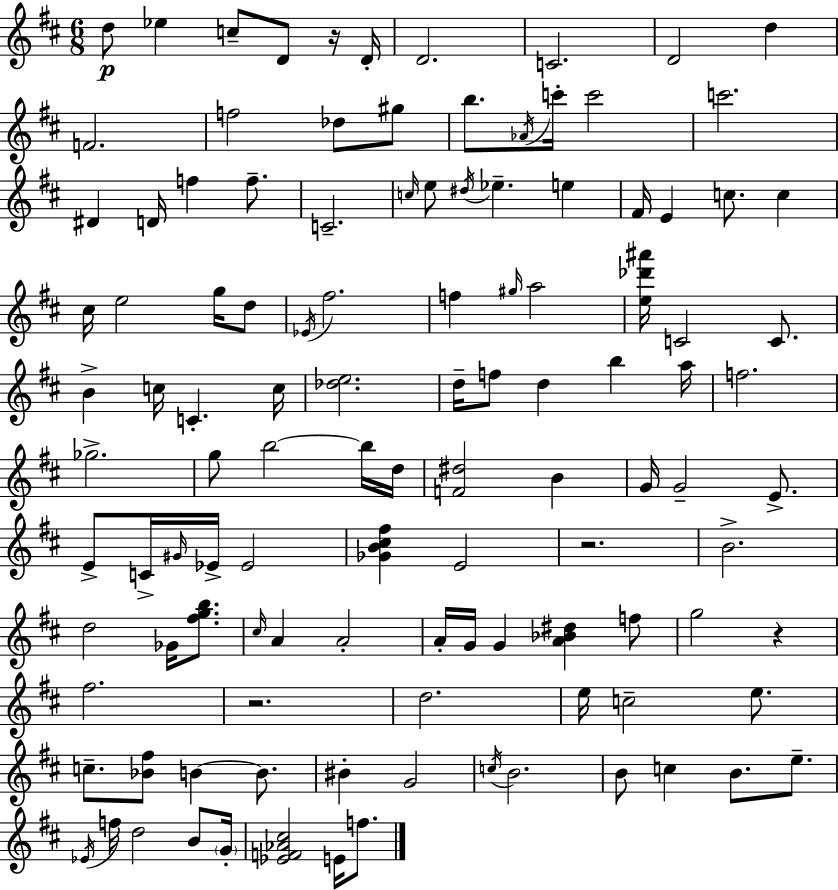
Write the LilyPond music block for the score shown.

{
  \clef treble
  \numericTimeSignature
  \time 6/8
  \key d \major
  d''8\p ees''4 c''8-- d'8 r16 d'16-. | d'2. | c'2. | d'2 d''4 | \break f'2. | f''2 des''8 gis''8 | b''8. \acciaccatura { aes'16 } c'''16-. c'''2 | c'''2. | \break dis'4 d'16 f''4 f''8.-- | c'2.-- | \grace { c''16 } e''8 \acciaccatura { dis''16 } ees''4.-- e''4 | fis'16 e'4 c''8. c''4 | \break cis''16 e''2 g''16 d''8 | \acciaccatura { ees'16 } fis''2. | f''4 \grace { gis''16 } a''2 | <e'' des''' ais'''>16 c'2 c'8. | \break b'4-> c''16 c'4.-. c''16 | <des'' e''>2. | d''16-- f''8 d''4 b''4 a''16 | f''2. | \break ges''2.-> | g''8 b''2~ b''16 d''16 | <f' dis''>2 b'4 | g'16 g'2-- e'8.-> | \break e'8-> c'16-> \grace { gis'16 } ees'16-> ees'2 | <ges' b' cis'' fis''>4 e'2 | r2. | b'2.-> | \break d''2 ges'16 <fis'' g'' b''>8. | \grace { cis''16 } a'4 a'2-. | a'16-. g'16 g'4 <a' bes' dis''>4 f''8 | g''2 r4 | \break fis''2. | r2. | d''2. | e''16 c''2-- e''8. | \break c''8.-- <bes' fis''>8 b'4~ b'8. | bis'4-. g'2 | \acciaccatura { c''16 } b'2. | b'8 c''4 b'8. e''8.-- | \break \acciaccatura { ees'16 } f''16 d''2 b'8 \parenthesize g'16-. | <ees' f' aes' cis''>2 e'16 f''8. | \bar "|."
}